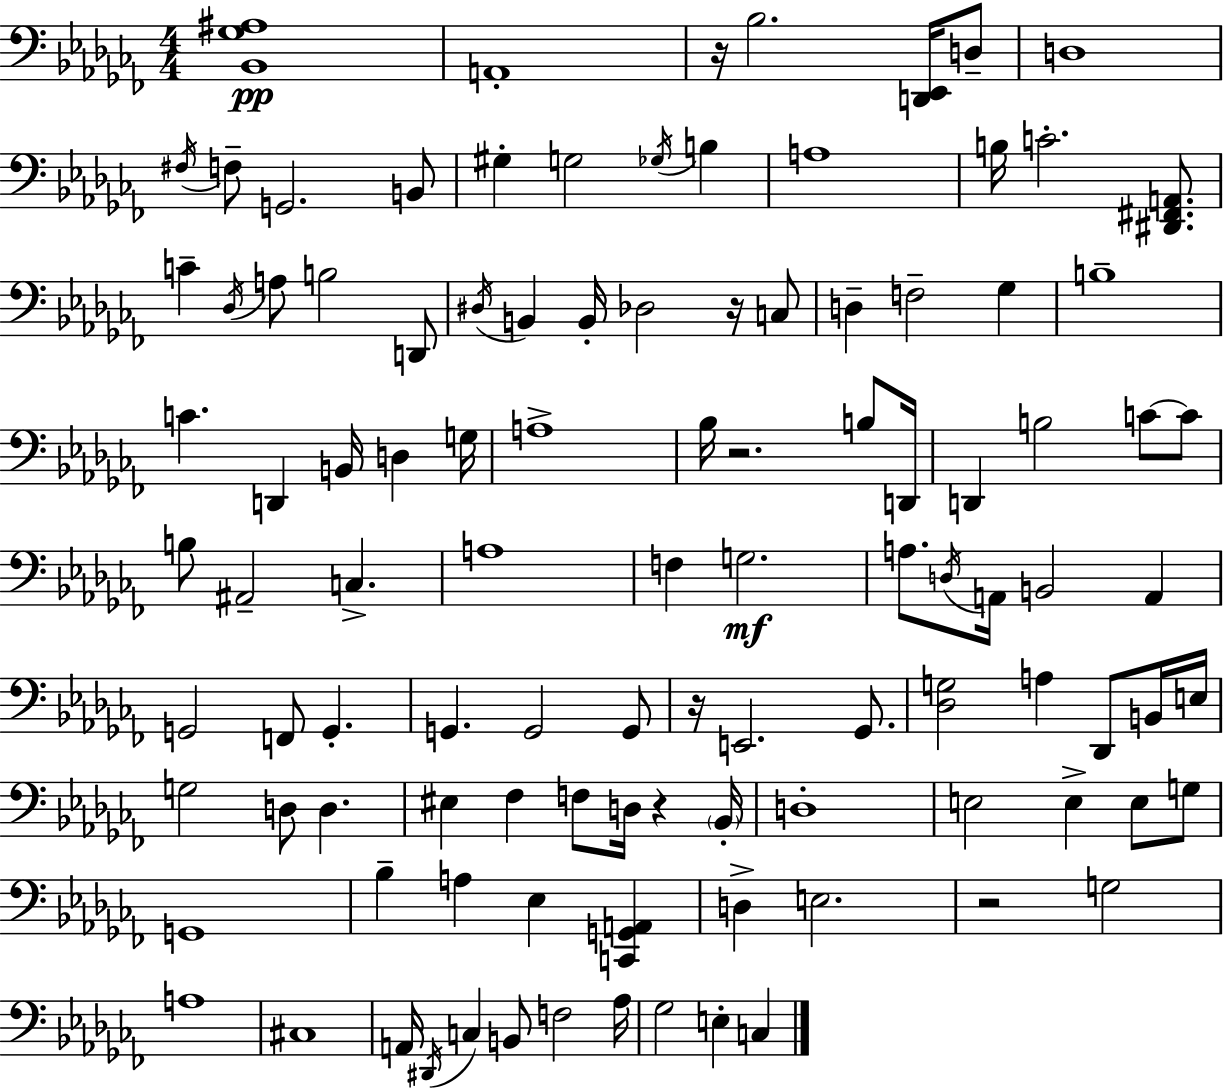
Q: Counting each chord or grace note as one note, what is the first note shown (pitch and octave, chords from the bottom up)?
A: [Bb2,Gb3,A#3]